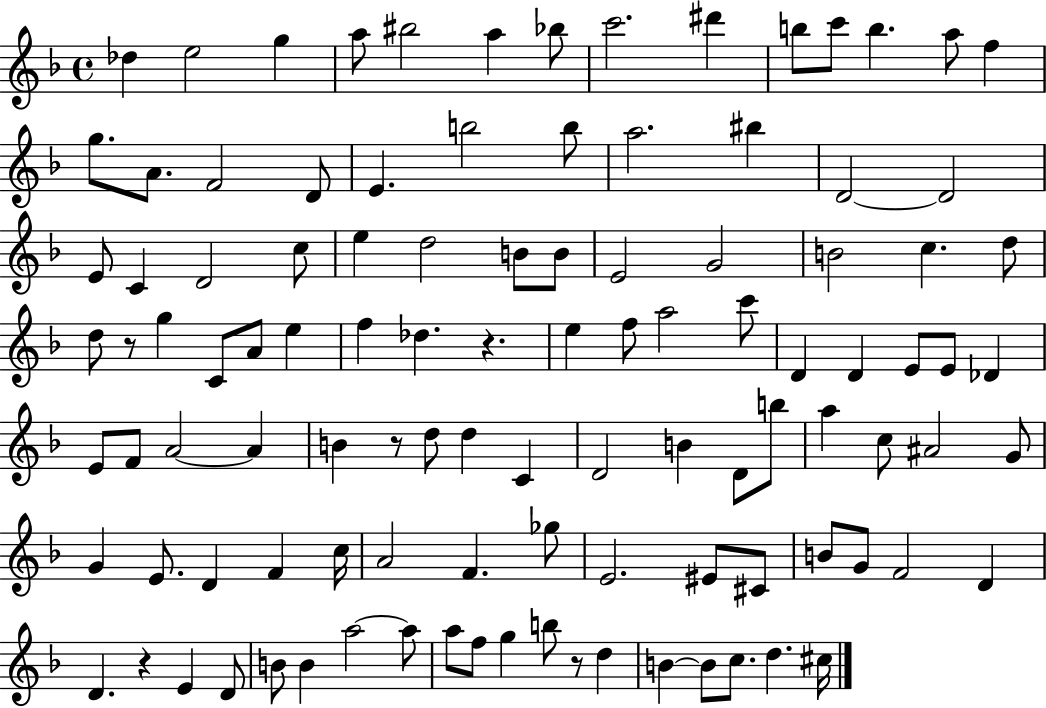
X:1
T:
M:C
L:1/8
K:F
_d2 e4 g2 | a ^b4 a2 _b | c'6 ^d'2 | =b c' =b3 a f2 |
g3/2 A3/2 F4 D | E3 =b4 =b | a6 ^b2 | D4- D4 |
E C2 D4 c | e2 d4 =B =B | E4 G4 | =B4 c3 d |
d z g2 C A e2 | f2 _d3 z3 | e2 f a4 c' | D2 D2 E E _D2 |
E F A4- A2 | =B2 z d d2 C2 | D4 =B2 D =b | a2 c ^A4 G |
G2 E3/2 D2 F2 c/2 | A4 F3 _g | E6 ^E ^C | =B G F4 D2 |
D3 z2 E2 D | =B =B2 a4- a | a f g2 =b z d2 | =B2- =B c3/2 d3 ^c/2 |]